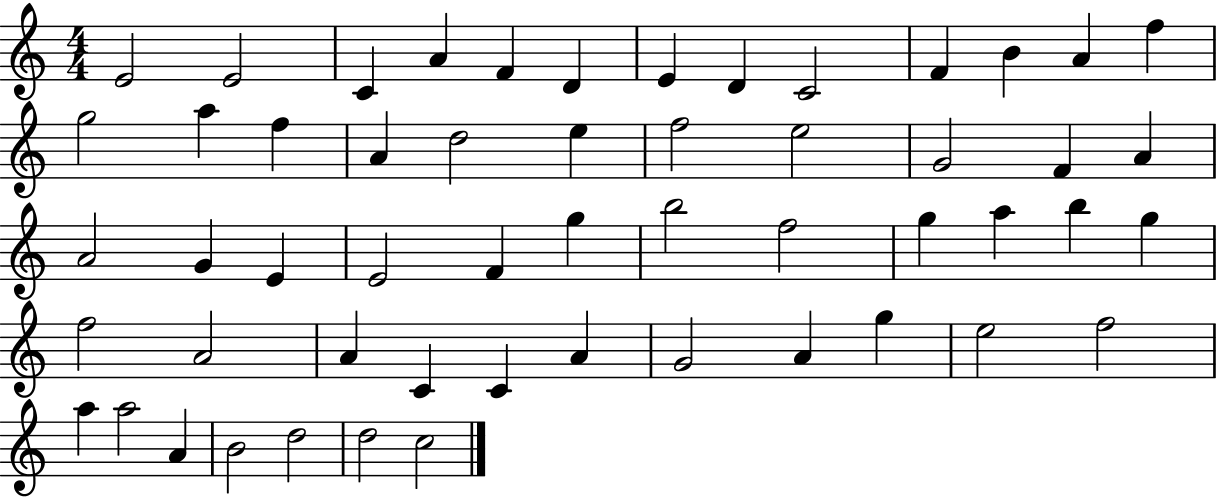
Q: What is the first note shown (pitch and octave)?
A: E4